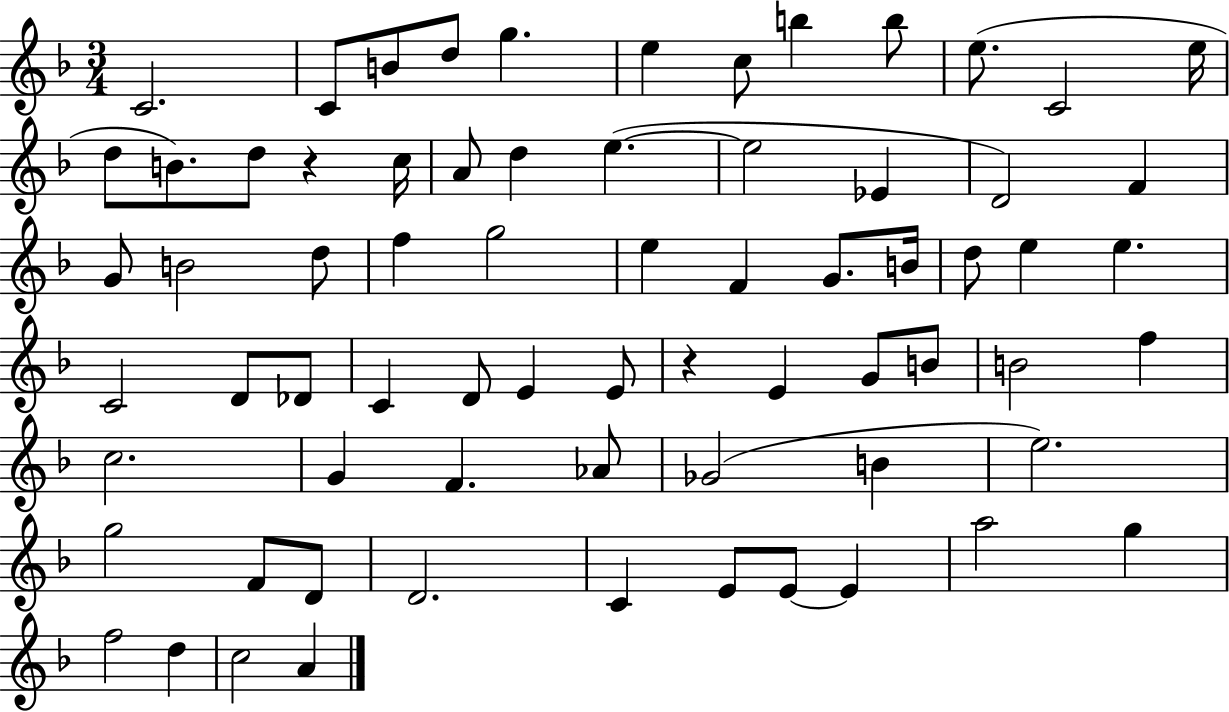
{
  \clef treble
  \numericTimeSignature
  \time 3/4
  \key f \major
  c'2. | c'8 b'8 d''8 g''4. | e''4 c''8 b''4 b''8 | e''8.( c'2 e''16 | \break d''8 b'8.) d''8 r4 c''16 | a'8 d''4 e''4.~( | e''2 ees'4 | d'2) f'4 | \break g'8 b'2 d''8 | f''4 g''2 | e''4 f'4 g'8. b'16 | d''8 e''4 e''4. | \break c'2 d'8 des'8 | c'4 d'8 e'4 e'8 | r4 e'4 g'8 b'8 | b'2 f''4 | \break c''2. | g'4 f'4. aes'8 | ges'2( b'4 | e''2.) | \break g''2 f'8 d'8 | d'2. | c'4 e'8 e'8~ e'4 | a''2 g''4 | \break f''2 d''4 | c''2 a'4 | \bar "|."
}